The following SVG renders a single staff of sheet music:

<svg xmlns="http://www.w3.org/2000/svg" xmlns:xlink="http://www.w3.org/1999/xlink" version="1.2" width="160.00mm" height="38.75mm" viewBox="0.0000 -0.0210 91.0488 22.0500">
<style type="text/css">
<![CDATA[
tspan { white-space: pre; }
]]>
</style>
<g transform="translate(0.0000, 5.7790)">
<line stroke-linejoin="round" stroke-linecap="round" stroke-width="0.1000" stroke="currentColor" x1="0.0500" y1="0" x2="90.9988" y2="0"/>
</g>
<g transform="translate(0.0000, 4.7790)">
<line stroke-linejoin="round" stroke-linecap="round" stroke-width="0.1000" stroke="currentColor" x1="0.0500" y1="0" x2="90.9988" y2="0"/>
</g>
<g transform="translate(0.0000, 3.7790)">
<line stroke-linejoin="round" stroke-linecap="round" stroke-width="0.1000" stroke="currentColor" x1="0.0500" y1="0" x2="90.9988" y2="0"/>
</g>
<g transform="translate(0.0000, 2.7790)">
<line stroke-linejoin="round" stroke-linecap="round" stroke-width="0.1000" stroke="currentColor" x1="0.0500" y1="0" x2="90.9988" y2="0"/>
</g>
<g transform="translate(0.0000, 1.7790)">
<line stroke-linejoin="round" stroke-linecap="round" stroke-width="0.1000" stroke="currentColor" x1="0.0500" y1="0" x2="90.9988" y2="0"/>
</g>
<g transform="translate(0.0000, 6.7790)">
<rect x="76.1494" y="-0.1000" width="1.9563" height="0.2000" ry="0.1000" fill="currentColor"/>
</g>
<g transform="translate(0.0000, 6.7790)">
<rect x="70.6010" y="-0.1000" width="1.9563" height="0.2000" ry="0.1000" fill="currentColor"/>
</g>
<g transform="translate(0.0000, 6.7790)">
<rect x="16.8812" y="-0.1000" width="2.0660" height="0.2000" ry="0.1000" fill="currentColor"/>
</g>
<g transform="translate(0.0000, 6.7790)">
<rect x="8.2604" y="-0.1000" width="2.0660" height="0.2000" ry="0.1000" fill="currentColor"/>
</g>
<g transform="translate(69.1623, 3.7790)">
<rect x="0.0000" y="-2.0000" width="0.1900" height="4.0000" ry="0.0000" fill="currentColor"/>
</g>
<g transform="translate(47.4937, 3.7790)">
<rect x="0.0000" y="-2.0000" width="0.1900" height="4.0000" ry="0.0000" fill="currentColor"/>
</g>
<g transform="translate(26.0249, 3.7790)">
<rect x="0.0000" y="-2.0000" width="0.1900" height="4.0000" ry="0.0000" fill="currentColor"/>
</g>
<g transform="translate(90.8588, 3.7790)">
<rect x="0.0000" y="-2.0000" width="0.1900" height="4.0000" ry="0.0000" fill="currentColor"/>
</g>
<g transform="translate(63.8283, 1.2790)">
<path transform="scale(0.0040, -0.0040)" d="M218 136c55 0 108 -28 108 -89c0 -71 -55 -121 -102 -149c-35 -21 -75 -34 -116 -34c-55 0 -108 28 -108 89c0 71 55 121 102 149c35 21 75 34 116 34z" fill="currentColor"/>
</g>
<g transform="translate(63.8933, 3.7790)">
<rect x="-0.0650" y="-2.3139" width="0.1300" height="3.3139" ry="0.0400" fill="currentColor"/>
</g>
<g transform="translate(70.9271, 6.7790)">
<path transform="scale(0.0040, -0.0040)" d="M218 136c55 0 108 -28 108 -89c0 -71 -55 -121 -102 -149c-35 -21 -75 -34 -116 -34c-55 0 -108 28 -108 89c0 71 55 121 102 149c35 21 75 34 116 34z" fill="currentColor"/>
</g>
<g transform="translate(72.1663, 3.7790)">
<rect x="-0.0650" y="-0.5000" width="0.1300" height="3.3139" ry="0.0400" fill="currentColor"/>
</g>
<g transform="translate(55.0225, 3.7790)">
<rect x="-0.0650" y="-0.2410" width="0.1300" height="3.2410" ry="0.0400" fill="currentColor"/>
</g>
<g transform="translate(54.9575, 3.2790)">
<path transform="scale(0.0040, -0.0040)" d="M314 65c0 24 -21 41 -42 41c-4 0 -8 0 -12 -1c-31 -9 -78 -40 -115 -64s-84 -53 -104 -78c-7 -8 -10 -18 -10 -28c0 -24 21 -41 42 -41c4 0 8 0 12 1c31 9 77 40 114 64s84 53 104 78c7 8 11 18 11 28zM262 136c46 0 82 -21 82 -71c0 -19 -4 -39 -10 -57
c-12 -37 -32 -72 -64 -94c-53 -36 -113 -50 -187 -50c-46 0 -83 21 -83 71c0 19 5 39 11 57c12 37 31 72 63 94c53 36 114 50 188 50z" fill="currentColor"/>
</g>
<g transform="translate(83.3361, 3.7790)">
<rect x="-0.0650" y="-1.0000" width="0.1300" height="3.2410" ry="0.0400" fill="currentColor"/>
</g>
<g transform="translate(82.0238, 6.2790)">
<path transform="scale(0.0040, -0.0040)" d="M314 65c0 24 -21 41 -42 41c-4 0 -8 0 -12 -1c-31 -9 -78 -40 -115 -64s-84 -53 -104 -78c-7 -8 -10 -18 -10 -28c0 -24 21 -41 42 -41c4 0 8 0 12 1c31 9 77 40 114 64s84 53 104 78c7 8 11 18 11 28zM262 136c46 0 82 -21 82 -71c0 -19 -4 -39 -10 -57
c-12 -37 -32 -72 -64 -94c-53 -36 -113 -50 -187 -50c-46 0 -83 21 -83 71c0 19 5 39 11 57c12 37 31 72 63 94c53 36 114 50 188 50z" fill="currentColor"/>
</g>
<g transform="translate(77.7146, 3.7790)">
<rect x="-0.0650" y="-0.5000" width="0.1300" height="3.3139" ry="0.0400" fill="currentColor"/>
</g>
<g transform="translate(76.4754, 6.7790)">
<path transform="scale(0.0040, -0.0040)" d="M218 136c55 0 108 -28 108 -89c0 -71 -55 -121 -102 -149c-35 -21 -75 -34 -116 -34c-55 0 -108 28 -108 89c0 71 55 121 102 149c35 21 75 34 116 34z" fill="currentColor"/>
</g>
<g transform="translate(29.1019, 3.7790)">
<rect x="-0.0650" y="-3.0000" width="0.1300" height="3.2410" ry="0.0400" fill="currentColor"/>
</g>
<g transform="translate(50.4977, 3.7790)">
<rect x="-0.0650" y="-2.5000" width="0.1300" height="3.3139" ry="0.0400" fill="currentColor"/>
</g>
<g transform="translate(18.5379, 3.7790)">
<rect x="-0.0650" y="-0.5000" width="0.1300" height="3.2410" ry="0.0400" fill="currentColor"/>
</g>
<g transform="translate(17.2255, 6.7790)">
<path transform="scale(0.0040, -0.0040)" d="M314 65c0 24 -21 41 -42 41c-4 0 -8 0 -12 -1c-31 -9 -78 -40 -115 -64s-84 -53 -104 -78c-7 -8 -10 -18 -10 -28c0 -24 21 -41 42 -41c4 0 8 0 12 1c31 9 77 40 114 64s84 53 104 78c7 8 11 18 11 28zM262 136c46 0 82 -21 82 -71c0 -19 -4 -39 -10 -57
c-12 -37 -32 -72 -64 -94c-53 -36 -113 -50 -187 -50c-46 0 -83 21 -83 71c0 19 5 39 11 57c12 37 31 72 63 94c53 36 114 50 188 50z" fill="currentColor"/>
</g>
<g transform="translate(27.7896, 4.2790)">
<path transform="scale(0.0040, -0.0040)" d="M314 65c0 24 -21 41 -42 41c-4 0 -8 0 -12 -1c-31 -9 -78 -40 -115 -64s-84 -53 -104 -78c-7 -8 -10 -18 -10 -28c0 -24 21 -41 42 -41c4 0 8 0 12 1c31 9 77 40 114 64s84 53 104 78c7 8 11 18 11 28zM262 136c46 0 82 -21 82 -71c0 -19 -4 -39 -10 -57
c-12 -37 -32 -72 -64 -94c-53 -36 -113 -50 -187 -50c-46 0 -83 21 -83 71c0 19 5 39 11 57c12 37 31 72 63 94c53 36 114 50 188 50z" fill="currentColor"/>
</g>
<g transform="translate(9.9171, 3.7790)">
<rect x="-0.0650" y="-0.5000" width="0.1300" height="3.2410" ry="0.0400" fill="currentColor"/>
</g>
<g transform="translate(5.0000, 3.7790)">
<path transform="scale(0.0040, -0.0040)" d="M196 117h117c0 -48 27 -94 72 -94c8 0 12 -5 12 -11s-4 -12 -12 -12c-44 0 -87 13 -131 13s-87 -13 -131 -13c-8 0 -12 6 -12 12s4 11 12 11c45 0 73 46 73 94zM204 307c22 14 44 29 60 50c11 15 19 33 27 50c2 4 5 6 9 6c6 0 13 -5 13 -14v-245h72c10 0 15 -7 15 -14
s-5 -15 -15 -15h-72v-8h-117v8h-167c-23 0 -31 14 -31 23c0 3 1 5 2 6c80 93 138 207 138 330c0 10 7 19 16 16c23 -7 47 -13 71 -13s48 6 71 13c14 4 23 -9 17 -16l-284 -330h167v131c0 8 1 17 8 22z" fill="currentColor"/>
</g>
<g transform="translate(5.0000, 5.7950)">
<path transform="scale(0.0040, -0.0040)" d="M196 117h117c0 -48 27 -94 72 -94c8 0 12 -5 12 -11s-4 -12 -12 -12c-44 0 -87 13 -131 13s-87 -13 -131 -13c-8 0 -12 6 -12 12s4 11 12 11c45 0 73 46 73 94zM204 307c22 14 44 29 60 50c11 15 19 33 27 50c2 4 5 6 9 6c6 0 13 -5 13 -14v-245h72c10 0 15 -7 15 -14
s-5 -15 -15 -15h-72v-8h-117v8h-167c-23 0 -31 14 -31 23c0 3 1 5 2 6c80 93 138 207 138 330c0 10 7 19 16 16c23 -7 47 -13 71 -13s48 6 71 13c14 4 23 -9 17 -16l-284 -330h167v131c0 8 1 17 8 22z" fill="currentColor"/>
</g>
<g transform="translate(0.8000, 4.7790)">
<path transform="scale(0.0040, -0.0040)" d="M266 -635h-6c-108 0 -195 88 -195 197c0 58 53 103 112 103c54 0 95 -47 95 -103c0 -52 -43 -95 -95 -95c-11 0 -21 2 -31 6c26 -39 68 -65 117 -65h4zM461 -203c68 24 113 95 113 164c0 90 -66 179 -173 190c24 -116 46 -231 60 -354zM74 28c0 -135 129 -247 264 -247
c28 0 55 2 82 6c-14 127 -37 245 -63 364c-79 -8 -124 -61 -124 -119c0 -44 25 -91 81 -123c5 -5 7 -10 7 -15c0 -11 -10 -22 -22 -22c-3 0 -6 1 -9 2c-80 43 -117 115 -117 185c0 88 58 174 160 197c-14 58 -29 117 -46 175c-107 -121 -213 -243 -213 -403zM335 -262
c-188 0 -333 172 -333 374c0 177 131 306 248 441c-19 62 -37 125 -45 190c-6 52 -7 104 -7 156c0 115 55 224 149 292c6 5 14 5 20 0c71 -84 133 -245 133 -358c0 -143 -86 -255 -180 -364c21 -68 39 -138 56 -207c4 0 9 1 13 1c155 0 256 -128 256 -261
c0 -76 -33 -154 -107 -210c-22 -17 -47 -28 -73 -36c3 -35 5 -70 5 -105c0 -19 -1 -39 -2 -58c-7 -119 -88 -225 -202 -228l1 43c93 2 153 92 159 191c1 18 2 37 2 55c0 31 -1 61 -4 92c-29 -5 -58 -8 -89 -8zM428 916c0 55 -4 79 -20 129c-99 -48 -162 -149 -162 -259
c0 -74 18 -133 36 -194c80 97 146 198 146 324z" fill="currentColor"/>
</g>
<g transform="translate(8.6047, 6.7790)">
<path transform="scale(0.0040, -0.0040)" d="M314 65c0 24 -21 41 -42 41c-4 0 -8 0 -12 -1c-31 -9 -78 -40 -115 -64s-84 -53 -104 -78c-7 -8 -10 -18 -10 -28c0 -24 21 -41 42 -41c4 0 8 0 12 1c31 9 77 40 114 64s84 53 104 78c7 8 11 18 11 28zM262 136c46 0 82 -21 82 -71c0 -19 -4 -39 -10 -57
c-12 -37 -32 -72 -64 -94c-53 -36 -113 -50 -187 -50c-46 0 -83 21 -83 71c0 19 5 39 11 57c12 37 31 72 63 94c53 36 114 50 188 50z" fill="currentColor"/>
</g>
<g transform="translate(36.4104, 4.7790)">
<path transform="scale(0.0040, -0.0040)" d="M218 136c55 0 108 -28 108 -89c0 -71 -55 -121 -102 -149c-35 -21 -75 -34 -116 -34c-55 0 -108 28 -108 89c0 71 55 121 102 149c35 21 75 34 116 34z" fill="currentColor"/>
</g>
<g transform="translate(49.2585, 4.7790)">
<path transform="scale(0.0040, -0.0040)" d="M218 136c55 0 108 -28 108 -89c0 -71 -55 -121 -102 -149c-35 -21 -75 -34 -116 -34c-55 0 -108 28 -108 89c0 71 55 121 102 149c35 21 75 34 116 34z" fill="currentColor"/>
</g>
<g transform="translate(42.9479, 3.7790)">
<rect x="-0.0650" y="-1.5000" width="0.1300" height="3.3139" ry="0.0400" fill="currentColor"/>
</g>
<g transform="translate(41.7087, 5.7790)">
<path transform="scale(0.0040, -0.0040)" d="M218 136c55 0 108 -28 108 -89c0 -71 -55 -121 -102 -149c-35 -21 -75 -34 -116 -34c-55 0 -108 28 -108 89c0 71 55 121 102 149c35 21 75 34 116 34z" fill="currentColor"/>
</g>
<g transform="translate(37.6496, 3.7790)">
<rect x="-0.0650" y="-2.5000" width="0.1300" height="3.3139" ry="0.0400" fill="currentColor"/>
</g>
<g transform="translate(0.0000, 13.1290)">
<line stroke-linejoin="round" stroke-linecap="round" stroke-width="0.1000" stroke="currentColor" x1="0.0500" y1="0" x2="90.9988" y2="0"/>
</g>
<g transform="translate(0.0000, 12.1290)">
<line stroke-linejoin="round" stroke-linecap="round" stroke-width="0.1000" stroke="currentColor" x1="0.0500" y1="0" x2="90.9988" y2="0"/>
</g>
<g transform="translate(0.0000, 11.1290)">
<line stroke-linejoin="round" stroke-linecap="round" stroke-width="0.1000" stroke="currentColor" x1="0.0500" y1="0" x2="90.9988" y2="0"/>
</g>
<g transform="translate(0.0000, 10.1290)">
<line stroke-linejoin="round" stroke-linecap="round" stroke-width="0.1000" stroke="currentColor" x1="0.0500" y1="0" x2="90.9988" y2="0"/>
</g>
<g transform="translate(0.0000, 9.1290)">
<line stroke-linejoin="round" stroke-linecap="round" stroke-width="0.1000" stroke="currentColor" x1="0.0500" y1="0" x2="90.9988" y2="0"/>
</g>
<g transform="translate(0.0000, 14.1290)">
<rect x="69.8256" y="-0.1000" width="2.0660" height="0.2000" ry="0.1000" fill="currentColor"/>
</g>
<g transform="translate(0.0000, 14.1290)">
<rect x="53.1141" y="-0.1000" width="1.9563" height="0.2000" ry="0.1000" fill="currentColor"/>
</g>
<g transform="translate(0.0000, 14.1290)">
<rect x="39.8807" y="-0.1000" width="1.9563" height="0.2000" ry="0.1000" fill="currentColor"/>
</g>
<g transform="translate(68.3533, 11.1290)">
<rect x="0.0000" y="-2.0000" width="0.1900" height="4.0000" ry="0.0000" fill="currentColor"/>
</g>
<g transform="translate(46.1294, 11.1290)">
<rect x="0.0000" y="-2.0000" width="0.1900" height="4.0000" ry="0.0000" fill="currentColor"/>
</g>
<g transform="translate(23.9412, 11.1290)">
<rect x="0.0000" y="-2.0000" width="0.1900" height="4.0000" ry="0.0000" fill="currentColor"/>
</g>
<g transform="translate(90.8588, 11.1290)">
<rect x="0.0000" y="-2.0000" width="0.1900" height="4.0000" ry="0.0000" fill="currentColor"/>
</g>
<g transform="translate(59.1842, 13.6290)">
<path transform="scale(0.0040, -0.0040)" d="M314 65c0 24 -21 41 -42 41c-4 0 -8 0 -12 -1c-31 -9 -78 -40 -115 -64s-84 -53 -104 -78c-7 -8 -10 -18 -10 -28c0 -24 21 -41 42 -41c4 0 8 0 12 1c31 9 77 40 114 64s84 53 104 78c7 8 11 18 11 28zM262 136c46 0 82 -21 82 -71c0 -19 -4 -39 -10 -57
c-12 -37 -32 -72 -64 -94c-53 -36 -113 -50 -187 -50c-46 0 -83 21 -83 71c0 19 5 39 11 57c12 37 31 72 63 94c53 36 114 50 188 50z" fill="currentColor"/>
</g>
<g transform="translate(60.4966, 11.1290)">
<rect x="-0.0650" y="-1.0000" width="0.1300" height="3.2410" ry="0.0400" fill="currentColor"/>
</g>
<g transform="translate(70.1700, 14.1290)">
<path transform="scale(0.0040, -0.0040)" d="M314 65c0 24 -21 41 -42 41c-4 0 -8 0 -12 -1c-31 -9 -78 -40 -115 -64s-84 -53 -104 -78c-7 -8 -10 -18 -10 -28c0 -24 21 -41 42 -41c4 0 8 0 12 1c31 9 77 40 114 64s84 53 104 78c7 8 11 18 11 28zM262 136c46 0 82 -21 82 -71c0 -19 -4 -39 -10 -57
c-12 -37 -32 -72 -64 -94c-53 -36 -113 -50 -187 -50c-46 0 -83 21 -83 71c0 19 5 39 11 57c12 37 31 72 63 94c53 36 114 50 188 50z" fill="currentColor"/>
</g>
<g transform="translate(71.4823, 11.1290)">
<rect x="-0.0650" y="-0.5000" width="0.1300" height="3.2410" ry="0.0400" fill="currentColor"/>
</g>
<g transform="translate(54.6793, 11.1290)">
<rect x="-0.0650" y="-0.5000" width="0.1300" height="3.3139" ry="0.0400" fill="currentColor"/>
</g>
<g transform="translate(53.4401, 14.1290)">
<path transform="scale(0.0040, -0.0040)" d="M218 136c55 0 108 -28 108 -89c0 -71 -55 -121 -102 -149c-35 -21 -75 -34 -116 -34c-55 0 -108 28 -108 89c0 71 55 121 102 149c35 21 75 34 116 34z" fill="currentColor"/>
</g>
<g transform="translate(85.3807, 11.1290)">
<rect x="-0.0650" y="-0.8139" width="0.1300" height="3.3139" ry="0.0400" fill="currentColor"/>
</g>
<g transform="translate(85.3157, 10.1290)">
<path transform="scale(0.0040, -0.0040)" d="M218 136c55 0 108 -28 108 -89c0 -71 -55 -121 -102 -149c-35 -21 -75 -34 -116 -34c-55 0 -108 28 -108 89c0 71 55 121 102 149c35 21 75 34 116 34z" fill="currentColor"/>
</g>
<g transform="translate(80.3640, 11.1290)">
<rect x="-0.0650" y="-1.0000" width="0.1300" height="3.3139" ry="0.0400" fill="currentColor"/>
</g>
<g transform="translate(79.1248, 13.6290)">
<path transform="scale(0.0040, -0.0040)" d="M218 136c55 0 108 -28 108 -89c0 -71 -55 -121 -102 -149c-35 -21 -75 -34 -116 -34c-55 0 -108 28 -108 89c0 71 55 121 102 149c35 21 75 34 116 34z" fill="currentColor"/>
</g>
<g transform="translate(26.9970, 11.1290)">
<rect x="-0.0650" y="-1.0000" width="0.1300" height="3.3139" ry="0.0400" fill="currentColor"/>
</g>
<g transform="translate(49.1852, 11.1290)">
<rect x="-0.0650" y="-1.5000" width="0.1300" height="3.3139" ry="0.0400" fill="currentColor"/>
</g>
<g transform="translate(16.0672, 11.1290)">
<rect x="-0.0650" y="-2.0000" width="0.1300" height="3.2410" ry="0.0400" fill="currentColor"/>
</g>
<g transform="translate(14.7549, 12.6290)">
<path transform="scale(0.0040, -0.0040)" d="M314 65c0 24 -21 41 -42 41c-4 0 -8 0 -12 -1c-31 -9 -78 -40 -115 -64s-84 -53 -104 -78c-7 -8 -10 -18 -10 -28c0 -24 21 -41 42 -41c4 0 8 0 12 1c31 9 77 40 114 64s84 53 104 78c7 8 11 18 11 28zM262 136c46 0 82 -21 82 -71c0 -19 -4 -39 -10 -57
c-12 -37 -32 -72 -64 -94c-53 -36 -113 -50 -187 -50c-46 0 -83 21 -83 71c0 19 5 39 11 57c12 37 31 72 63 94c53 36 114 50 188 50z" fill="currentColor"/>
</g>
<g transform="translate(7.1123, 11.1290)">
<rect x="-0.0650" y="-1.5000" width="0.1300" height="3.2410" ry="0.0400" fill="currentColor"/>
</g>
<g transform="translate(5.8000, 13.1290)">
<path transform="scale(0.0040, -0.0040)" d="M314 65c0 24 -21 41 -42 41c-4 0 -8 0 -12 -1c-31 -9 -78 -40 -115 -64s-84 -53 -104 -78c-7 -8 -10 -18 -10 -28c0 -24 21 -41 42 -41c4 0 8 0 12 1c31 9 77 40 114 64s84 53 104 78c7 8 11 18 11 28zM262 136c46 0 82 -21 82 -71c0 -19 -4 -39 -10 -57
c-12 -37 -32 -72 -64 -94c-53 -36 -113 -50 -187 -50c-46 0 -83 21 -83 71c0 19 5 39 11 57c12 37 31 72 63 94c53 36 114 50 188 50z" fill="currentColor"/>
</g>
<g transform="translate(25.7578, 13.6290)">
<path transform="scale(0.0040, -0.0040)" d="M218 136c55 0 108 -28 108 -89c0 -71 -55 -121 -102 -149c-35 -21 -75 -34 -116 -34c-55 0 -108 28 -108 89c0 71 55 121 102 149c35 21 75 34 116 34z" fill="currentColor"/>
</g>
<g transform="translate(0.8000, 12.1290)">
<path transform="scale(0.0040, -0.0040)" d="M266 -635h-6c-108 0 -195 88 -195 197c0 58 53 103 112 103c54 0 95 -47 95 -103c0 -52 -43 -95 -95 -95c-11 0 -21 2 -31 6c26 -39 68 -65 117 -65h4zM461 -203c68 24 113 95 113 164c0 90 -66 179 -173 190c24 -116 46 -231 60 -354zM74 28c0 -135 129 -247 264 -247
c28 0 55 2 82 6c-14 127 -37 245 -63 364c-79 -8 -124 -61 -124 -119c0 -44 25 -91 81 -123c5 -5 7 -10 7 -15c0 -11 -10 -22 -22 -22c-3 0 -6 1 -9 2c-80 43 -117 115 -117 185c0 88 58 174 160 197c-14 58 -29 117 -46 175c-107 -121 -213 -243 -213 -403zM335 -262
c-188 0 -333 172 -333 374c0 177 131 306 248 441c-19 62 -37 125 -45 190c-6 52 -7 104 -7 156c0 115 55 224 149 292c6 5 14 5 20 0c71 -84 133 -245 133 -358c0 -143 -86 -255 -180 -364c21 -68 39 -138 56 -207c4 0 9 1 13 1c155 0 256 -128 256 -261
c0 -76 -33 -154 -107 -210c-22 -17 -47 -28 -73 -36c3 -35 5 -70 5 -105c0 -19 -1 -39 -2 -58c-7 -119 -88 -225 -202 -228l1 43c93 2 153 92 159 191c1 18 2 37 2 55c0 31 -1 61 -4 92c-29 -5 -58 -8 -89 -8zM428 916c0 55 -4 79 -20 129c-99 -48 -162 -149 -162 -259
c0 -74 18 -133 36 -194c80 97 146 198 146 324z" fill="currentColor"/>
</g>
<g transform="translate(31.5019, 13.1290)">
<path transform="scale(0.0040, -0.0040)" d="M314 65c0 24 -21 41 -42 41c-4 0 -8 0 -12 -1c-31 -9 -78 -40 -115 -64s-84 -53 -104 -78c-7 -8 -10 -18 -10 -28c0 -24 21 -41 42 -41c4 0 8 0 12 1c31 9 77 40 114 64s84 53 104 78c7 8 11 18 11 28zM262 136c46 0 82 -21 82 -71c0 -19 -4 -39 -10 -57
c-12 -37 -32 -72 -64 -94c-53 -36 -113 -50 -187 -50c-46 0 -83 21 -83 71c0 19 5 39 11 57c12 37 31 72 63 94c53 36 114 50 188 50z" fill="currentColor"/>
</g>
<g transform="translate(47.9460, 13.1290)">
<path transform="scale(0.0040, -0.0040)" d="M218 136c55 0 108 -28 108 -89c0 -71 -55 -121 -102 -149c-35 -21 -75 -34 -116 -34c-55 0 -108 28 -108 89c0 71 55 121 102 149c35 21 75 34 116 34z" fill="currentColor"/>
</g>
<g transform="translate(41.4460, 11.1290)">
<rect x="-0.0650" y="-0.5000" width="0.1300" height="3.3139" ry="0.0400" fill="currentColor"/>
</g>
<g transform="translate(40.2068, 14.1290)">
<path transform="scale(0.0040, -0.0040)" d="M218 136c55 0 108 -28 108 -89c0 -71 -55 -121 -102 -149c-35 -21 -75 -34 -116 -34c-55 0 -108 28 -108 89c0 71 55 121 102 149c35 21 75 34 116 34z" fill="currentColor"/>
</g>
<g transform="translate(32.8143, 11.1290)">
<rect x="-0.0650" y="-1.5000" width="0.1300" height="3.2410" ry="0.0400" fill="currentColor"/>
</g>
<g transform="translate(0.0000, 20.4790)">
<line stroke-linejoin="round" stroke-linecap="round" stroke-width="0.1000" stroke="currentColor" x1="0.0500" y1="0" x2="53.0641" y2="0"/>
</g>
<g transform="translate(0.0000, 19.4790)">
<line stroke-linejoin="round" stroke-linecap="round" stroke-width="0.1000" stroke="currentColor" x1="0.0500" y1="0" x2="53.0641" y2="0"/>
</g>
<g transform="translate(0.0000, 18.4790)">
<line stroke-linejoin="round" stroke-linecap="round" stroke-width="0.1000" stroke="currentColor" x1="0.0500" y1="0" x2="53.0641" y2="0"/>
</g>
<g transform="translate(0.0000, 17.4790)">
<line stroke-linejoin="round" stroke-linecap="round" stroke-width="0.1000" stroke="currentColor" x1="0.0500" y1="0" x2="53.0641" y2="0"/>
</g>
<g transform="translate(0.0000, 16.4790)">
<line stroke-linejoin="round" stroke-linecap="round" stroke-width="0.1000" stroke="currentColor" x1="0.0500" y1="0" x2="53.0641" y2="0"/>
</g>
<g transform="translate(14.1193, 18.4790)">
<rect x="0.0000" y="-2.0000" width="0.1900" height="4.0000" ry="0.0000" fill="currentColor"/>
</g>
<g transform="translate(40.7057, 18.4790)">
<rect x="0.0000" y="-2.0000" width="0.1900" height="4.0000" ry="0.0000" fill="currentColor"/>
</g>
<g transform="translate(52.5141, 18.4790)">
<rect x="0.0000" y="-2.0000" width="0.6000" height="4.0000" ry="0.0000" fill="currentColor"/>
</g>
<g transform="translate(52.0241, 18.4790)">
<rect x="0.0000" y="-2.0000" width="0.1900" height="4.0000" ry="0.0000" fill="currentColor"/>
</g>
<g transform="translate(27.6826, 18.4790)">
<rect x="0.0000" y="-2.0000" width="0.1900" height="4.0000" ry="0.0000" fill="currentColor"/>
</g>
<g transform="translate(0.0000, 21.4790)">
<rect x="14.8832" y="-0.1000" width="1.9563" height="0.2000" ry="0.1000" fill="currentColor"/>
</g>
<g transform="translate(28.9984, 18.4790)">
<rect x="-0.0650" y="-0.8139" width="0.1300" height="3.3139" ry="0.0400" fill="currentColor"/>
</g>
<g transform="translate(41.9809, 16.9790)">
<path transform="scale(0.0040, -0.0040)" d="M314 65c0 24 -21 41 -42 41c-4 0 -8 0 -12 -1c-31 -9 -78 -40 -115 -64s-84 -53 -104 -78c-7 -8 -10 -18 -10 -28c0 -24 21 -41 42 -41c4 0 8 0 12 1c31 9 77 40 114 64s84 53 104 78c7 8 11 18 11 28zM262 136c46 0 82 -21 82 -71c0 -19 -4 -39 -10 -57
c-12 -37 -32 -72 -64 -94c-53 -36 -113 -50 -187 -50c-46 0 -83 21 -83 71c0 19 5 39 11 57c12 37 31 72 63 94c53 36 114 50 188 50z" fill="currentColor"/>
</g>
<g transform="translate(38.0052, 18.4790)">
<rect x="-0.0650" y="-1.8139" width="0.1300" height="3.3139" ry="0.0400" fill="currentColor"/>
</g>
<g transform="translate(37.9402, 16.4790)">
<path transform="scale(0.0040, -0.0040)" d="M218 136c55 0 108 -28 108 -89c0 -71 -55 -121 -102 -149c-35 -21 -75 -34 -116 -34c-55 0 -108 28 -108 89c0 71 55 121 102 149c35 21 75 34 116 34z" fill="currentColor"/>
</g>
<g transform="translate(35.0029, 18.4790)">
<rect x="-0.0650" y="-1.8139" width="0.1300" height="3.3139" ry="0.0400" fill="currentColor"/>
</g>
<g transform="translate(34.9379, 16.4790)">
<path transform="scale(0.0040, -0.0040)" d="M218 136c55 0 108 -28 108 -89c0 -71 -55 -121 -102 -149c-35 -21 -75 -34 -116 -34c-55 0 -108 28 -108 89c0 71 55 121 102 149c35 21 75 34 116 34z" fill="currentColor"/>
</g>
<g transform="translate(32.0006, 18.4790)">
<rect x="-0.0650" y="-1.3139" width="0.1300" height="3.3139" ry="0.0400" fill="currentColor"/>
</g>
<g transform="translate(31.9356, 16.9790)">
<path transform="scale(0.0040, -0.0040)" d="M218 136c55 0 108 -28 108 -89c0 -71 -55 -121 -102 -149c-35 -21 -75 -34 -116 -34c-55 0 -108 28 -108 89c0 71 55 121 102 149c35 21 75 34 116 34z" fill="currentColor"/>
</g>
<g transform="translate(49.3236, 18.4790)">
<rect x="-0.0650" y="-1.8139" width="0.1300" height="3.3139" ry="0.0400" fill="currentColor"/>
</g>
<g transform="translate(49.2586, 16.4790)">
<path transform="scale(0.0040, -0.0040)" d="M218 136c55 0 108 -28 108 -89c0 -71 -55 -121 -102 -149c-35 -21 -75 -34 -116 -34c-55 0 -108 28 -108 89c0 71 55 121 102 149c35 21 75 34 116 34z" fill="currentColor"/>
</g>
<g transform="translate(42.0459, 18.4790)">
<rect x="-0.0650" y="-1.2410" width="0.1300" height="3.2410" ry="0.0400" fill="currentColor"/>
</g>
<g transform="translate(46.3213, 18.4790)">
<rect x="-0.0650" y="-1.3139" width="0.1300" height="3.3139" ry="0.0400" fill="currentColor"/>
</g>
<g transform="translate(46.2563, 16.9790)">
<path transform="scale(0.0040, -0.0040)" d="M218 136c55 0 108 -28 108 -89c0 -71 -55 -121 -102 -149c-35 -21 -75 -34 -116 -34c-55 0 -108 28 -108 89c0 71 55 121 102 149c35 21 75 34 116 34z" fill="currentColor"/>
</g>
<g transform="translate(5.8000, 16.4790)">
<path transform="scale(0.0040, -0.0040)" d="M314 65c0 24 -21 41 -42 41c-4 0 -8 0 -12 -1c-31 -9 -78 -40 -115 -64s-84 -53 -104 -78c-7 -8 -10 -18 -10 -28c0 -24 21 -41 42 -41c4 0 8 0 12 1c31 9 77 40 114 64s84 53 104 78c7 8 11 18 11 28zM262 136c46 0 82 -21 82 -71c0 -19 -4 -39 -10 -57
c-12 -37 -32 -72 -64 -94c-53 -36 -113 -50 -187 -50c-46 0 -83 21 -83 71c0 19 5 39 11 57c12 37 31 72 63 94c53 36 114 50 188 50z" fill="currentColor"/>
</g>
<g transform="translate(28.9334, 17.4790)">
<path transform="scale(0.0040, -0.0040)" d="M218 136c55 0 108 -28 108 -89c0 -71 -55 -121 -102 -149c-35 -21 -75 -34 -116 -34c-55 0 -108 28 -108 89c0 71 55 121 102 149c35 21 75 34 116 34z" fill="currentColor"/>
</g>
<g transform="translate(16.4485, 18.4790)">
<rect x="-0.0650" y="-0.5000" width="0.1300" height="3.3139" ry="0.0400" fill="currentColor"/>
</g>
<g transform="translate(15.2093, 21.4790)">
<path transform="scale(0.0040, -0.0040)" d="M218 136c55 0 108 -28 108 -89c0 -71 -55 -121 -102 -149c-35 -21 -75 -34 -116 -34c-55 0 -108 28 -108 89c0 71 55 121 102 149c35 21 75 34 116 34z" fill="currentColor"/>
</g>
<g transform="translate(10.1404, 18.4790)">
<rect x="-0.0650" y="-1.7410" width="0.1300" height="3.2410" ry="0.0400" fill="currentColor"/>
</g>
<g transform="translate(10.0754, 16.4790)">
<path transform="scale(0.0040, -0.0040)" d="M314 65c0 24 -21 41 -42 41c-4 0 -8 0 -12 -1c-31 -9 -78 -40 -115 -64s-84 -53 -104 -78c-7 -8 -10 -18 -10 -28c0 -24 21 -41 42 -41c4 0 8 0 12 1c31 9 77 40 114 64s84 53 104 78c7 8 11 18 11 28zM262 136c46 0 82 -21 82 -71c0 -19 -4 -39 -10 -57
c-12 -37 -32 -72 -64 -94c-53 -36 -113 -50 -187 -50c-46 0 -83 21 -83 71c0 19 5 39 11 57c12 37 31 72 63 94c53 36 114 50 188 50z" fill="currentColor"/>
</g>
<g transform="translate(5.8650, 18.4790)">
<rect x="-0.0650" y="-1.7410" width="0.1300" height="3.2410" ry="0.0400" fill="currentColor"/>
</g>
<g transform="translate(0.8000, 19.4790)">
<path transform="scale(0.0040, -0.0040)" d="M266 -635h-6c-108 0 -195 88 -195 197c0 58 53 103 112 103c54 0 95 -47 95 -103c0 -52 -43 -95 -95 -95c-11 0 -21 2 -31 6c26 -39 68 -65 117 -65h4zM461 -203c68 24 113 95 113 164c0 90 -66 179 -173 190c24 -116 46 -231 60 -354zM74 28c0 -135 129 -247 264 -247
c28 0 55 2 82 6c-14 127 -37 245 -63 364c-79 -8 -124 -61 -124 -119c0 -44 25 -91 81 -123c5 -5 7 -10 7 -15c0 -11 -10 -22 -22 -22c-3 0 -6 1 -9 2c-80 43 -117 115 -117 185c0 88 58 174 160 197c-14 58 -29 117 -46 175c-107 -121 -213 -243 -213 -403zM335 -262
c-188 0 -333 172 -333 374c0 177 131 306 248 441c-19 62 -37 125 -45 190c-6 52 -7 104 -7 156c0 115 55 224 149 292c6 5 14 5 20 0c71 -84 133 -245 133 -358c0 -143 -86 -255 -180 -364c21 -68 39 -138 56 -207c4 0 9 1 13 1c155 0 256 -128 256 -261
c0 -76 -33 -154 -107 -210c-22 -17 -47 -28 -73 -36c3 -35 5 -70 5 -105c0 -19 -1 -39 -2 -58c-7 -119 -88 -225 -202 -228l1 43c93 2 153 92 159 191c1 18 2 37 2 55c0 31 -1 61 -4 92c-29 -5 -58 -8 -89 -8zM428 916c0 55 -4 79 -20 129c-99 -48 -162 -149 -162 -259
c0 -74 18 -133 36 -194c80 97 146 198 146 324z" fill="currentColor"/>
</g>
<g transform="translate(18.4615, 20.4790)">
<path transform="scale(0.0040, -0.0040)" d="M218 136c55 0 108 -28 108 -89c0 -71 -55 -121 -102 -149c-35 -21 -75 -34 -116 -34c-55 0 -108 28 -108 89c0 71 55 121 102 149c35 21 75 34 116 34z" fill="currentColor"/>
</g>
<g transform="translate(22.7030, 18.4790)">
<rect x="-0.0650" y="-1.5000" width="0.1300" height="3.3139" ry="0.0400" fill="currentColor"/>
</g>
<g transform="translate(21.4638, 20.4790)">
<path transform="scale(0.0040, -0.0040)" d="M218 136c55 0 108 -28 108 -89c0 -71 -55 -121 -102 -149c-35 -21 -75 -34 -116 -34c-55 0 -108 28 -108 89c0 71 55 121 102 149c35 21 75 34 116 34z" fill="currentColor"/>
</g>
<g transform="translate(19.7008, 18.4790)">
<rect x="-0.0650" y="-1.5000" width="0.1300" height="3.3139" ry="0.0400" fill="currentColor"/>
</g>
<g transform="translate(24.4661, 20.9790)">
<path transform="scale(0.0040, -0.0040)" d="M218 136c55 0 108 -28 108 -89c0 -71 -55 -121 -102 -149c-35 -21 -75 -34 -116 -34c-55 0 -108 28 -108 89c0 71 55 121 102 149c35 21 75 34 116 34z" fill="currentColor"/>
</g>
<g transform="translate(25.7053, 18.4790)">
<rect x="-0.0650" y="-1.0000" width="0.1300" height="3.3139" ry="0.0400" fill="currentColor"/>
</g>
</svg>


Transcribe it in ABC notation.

X:1
T:
M:4/4
L:1/8
K:C
C4 C4 | A4 G2 E2 | G2 c4 g2 | C2 C2 D4 |
E4 F4 | D2 E4 C2 | E2 C2 D4 | C4 D2 d2 |
f4 f4 | C2 E2 E2 D2 | d2 e2 f2 f2 | e4 e2 f2 |]